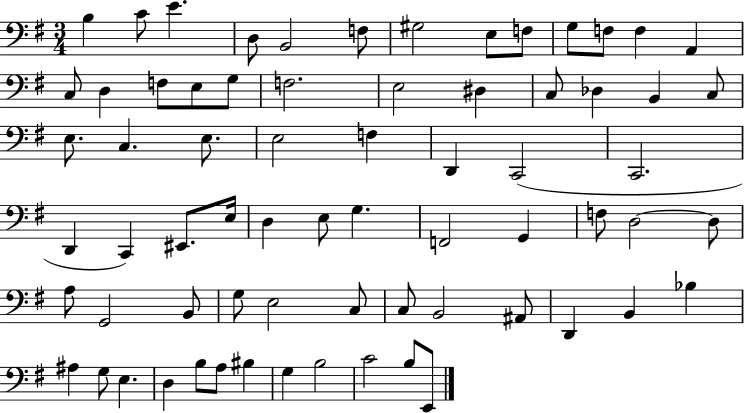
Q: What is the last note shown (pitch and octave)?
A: E2